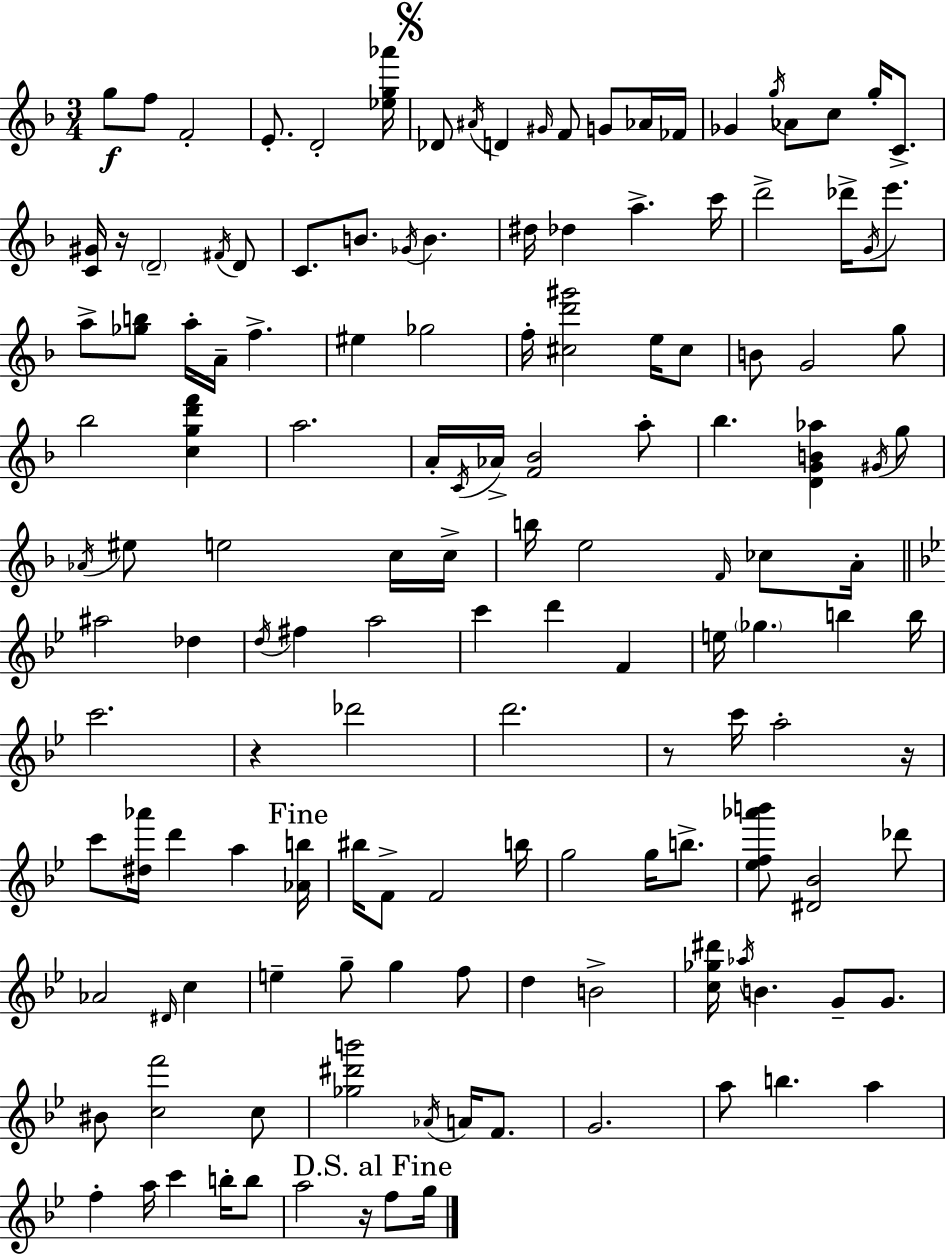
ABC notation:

X:1
T:
M:3/4
L:1/8
K:F
!f!g f .F4 | .E3/2 .D4 [_eg_a']/2 !segno!| _D {/^A/2} =D2 {^G/2} F =G _A/2 _F/2 | _G2 {/=g/2} _A c .=g/2 !accent!C3/2 |
[C^G]/2 z/2 !tenuto!D4 {/^F/2} D | C3/2 =B3/2 {/_G/2} =B3 | ^d/2 _d2 !accent!a3 c'/2 | !accent!d'4 !accent!_d'/2 {/G/2} e'3/2 |
!accent!a [_g=b] .a/2 !tenuto!A/2 !accent!f3 | ^e2 _g4 | .f/2 [^cd'^g']4 e/2 ^c | =B G4 g |
b4 [cgd'f']2 | a6 | .A/2 {/C/2} !accent!_A/2 [FB]4 .=a | b3 [DG=B_a]2 {/^G/2} =g |
{/_A/2} ^e =e4 c/2 !accent!c/2 | =b/2 e4 {F/2} _c .A/2 ||
K:Bb
^a4 _d2 | {/d/2} ^f2 a4 | c'2 d'2 F2 | =e/2 _g3 =b2 =b/2 |
c'6 | z2 _d'4 | d'6 | z c'/2 .a4 z/2 |
c' [^d_a']/2 =d'2 =a2 [_A=b]/2 "^Fine"| ^b/2 !accent!F F4 =b/2 | g4 g/2 !accent!=b3/2 | [ef_a'=b'] [^D_B]4 _d' |
_A4 {^D/2} c2 | !tenuto!=e2 !tenuto!g g2 f | d2 !accent!=B4 | [c_g^d']/2 {/_a/2} =B3 !tenuto!=G =G3/2 |
^B [cf']4 c | [_g^d'=b']4 {/_A/2} =A/2 F3/2 | G6 | a =b3 a2 |
.f2 a/2 c'2 .=b/2 =b | a4 z/2 f g/2 "^D.S. al Fine"|]